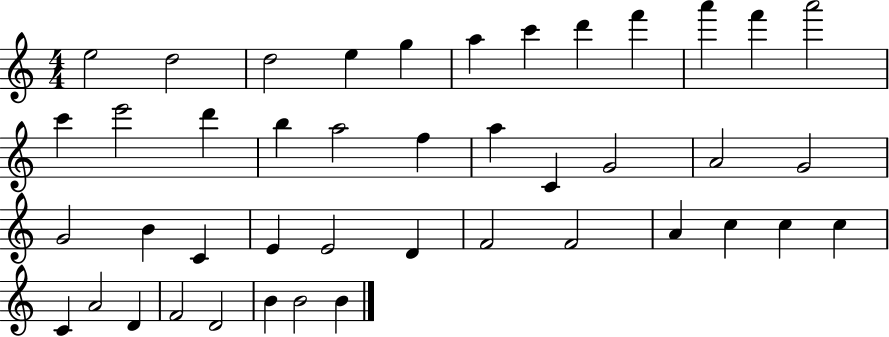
{
  \clef treble
  \numericTimeSignature
  \time 4/4
  \key c \major
  e''2 d''2 | d''2 e''4 g''4 | a''4 c'''4 d'''4 f'''4 | a'''4 f'''4 a'''2 | \break c'''4 e'''2 d'''4 | b''4 a''2 f''4 | a''4 c'4 g'2 | a'2 g'2 | \break g'2 b'4 c'4 | e'4 e'2 d'4 | f'2 f'2 | a'4 c''4 c''4 c''4 | \break c'4 a'2 d'4 | f'2 d'2 | b'4 b'2 b'4 | \bar "|."
}